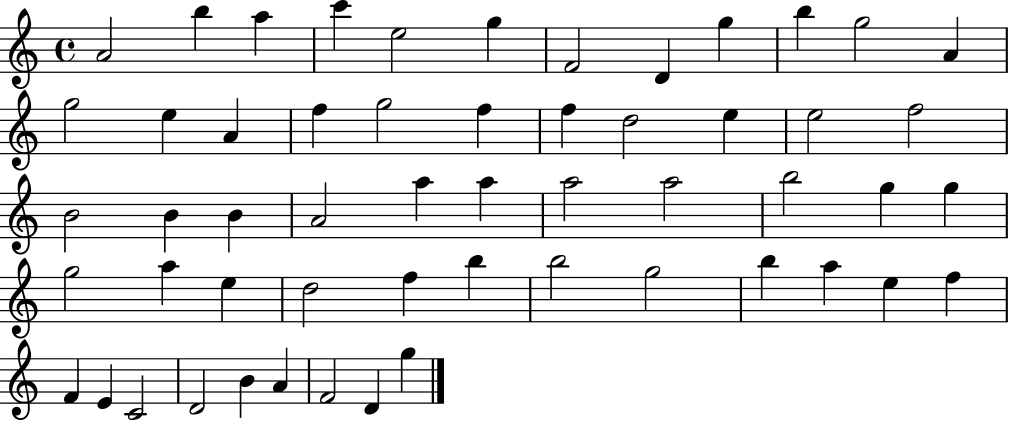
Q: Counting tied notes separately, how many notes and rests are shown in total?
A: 55